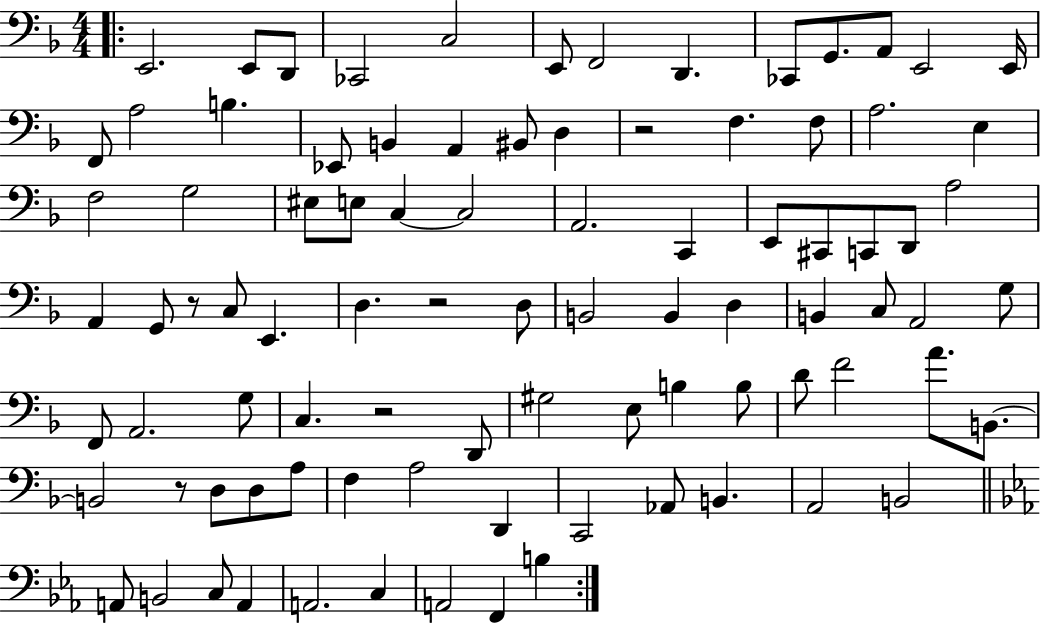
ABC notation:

X:1
T:
M:4/4
L:1/8
K:F clef=bass
|: E,,6 E,, D,, | _C,,4 =C,4 | E,, F,,4 D,,3 | _C,, G,,3/2 A,, E,,4 E,,/2 |
F,, A,4 =B,3 | _E,, =B,,2 A,,2 ^B,, D,2 | z4 F,3 F, | A,6 E,2 |
F,4 G,4 | ^E, =E, C,2- C,4 | A,,6 C,,2 | E,, ^C,, =C,, D,, A,4 |
A,,2 G,, z C, E,,3 | D,3 z4 D, | =B,,4 =B,,2 D,2 | =B,,2 C, A,,4 G, |
F,, A,,6 G, | C,3 z4 D,, | ^G,4 E, =B,2 =B, | D F4 A3/2 =B,,3/2- |
=B,,4 z D, D, A, | F,2 A,4 D,,2 | C,,4 _A,, =B,,3 | A,,4 =B,,4 ||
K:Eb clef=bass
=A,, =B,,4 C, =A,,2 | =A,,6 C,2 | =A,,4 F,,2 =B,2 :|